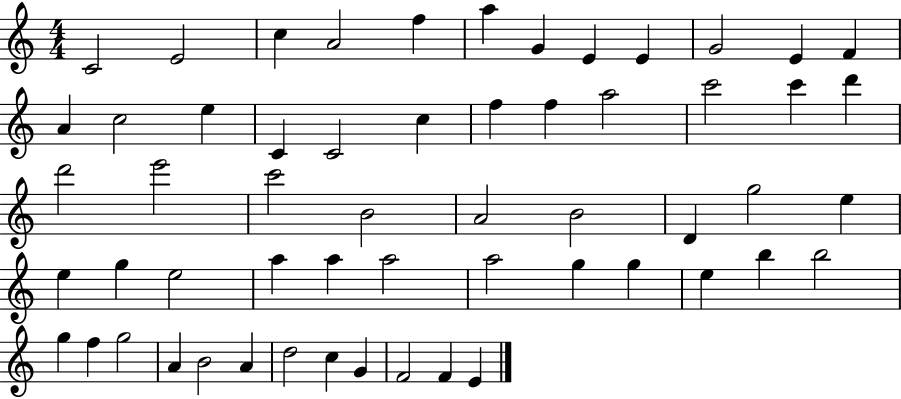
C4/h E4/h C5/q A4/h F5/q A5/q G4/q E4/q E4/q G4/h E4/q F4/q A4/q C5/h E5/q C4/q C4/h C5/q F5/q F5/q A5/h C6/h C6/q D6/q D6/h E6/h C6/h B4/h A4/h B4/h D4/q G5/h E5/q E5/q G5/q E5/h A5/q A5/q A5/h A5/h G5/q G5/q E5/q B5/q B5/h G5/q F5/q G5/h A4/q B4/h A4/q D5/h C5/q G4/q F4/h F4/q E4/q